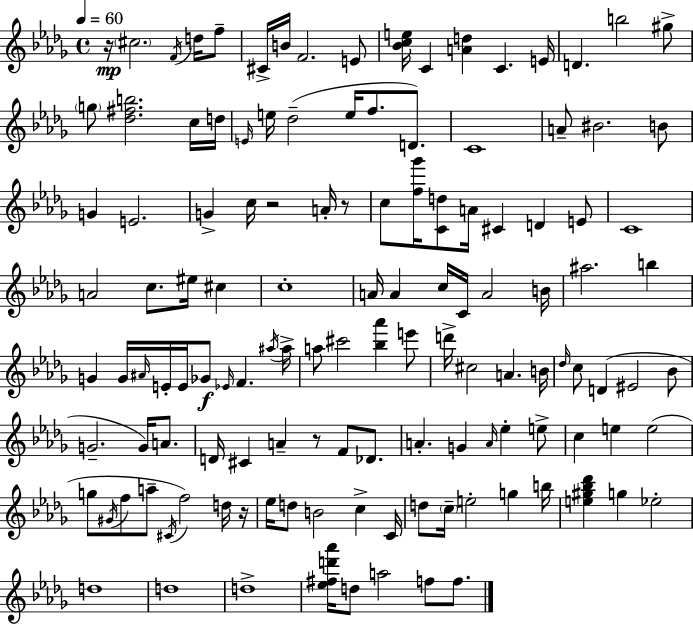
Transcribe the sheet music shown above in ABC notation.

X:1
T:
M:C
L:1/8
Q:1/4=60
K:Bbm
!mp!z/2 ^c6 {/F/2} =d/2 !tenuto!f | !accent!^C/2 =B/2 F6 =E | [Bc=e]/2 C2 [=A=d]2 C3 =E/2 | =D3 =b4 !accent!^g |
=g [d^f=b]6 c/2 =d/2 | {=E/2} =e/2 (!tenuto!d4 =e/2 f3/2 =D3/2) | C8 | !tenuto!=A ^B6 =B |
=G2 =E6 | !accent!=G2 c/2 z4 .=A/2 z | c [fg']/2 [C=d] =A/2 ^C2 =D2 =E | C8 |
=A4 c3/2 ^e/2 ^c2 | .c8 | =A/2 =A2 c/2 C/2 =A4 =B/2 | ^a6 =b2 |
=G2 =G/2 {^A/2} .=E/2 =E/2 !f!_G {_E/2} F3 {/^a/2} !accent!^a/2 | =a ^c'4 [b_a']2 =e' | !accent!=d'/2 ^c4 =A3 =B/2 | {d/2} c (=D2 ^E4 B |
!tenuto!=G6 =G/2) =A3/2 | =D/2 ^C2 !tenuto!=A2 z F _D3/2 | .=A3 =G2 {=A/2} .e2 !accent!=e | c2 =e2 (=e4 |
=g {/^G/2} f !tenuto!=a {/^C/2} f4) =d/2 z/2 | e/2 =d =B4 !accent!c2 C/2 | =d !tenuto!c/2 .=e4 =g2 =b/2 | [=e^gbd']2 =g2 ._e4 |
=d8 | =d8 | !accent!=d8 | [e^f=d'a']/2 =d =a4 =f =f3/2 |]